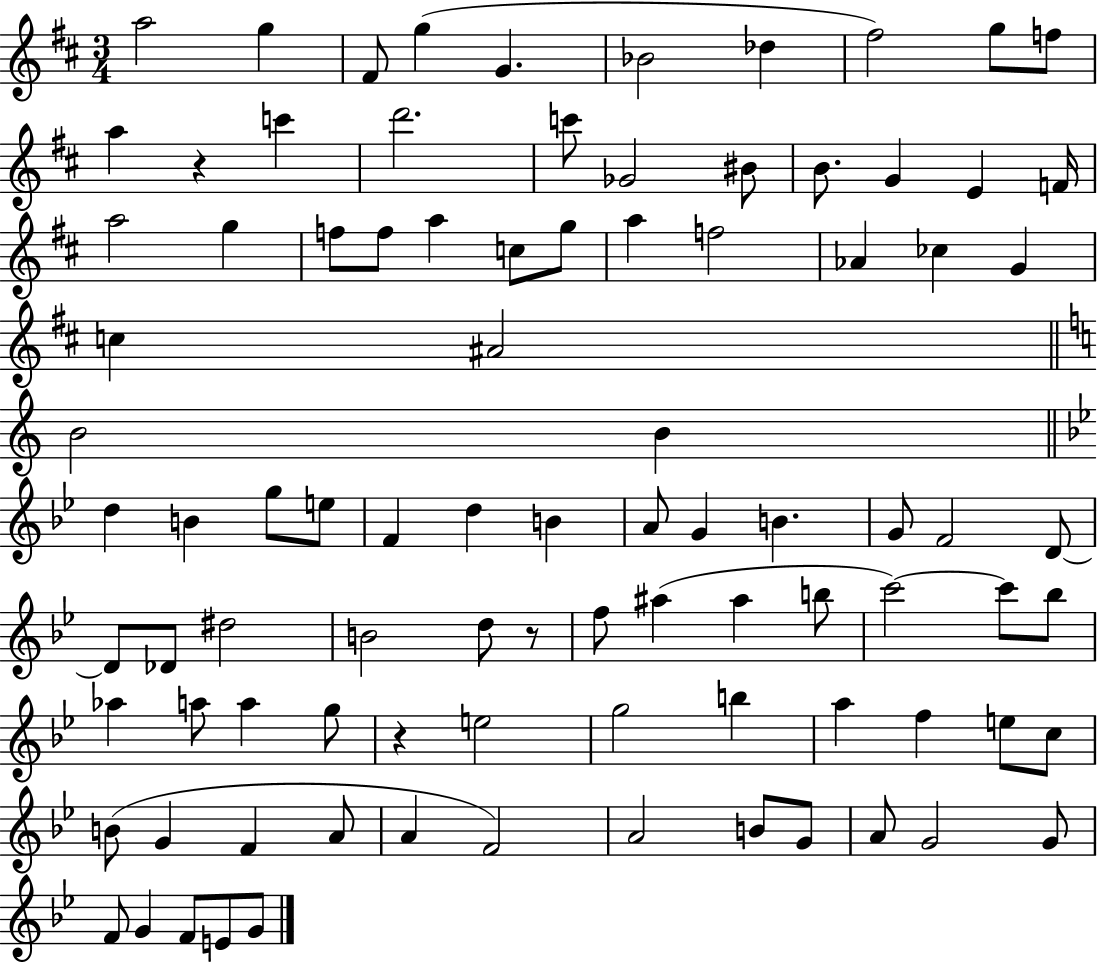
A5/h G5/q F#4/e G5/q G4/q. Bb4/h Db5/q F#5/h G5/e F5/e A5/q R/q C6/q D6/h. C6/e Gb4/h B#4/e B4/e. G4/q E4/q F4/s A5/h G5/q F5/e F5/e A5/q C5/e G5/e A5/q F5/h Ab4/q Cb5/q G4/q C5/q A#4/h B4/h B4/q D5/q B4/q G5/e E5/e F4/q D5/q B4/q A4/e G4/q B4/q. G4/e F4/h D4/e D4/e Db4/e D#5/h B4/h D5/e R/e F5/e A#5/q A#5/q B5/e C6/h C6/e Bb5/e Ab5/q A5/e A5/q G5/e R/q E5/h G5/h B5/q A5/q F5/q E5/e C5/e B4/e G4/q F4/q A4/e A4/q F4/h A4/h B4/e G4/e A4/e G4/h G4/e F4/e G4/q F4/e E4/e G4/e